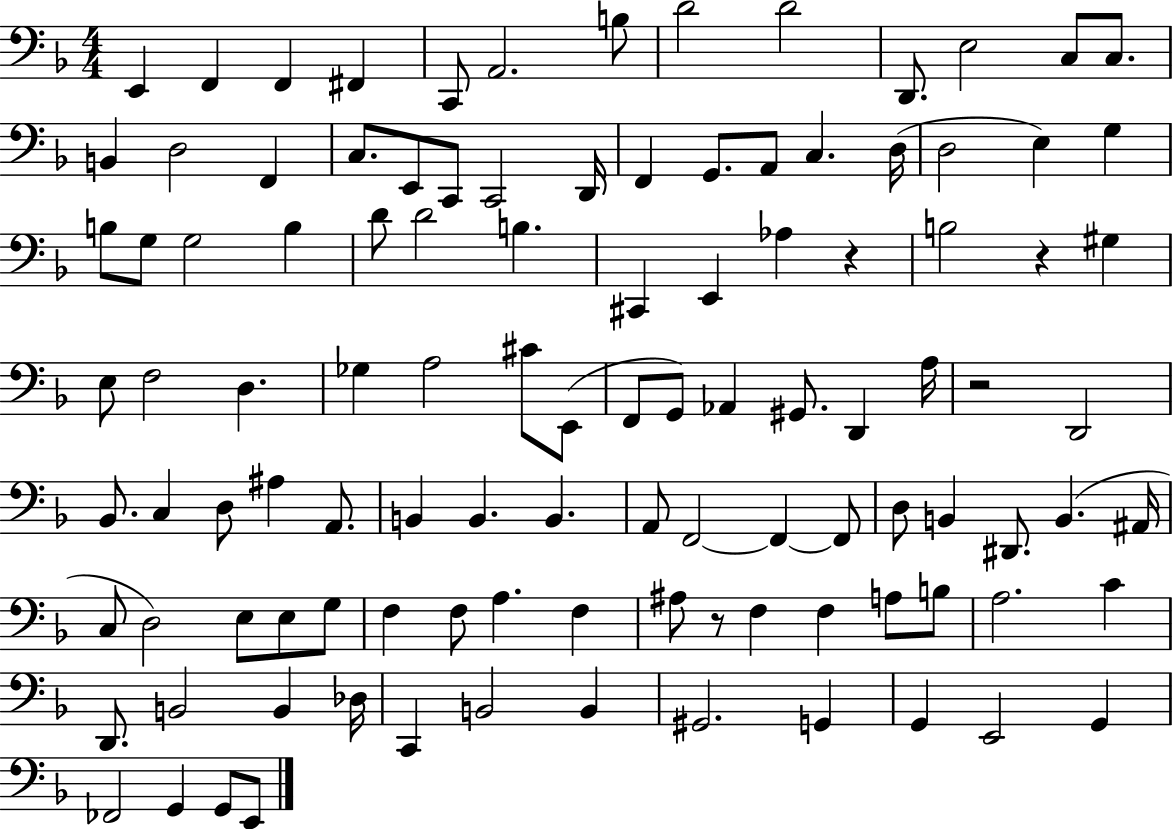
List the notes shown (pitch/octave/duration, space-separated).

E2/q F2/q F2/q F#2/q C2/e A2/h. B3/e D4/h D4/h D2/e. E3/h C3/e C3/e. B2/q D3/h F2/q C3/e. E2/e C2/e C2/h D2/s F2/q G2/e. A2/e C3/q. D3/s D3/h E3/q G3/q B3/e G3/e G3/h B3/q D4/e D4/h B3/q. C#2/q E2/q Ab3/q R/q B3/h R/q G#3/q E3/e F3/h D3/q. Gb3/q A3/h C#4/e E2/e F2/e G2/e Ab2/q G#2/e. D2/q A3/s R/h D2/h Bb2/e. C3/q D3/e A#3/q A2/e. B2/q B2/q. B2/q. A2/e F2/h F2/q F2/e D3/e B2/q D#2/e. B2/q. A#2/s C3/e D3/h E3/e E3/e G3/e F3/q F3/e A3/q. F3/q A#3/e R/e F3/q F3/q A3/e B3/e A3/h. C4/q D2/e. B2/h B2/q Db3/s C2/q B2/h B2/q G#2/h. G2/q G2/q E2/h G2/q Fb2/h G2/q G2/e E2/e